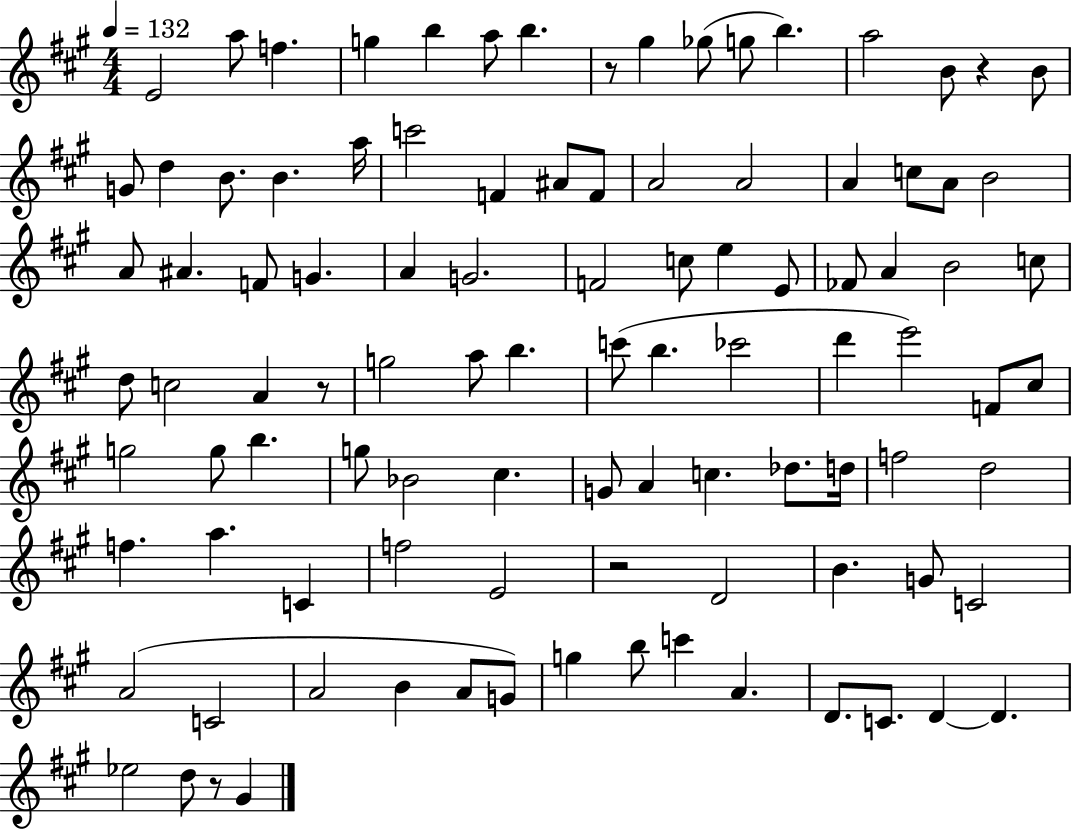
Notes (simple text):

E4/h A5/e F5/q. G5/q B5/q A5/e B5/q. R/e G#5/q Gb5/e G5/e B5/q. A5/h B4/e R/q B4/e G4/e D5/q B4/e. B4/q. A5/s C6/h F4/q A#4/e F4/e A4/h A4/h A4/q C5/e A4/e B4/h A4/e A#4/q. F4/e G4/q. A4/q G4/h. F4/h C5/e E5/q E4/e Fb4/e A4/q B4/h C5/e D5/e C5/h A4/q R/e G5/h A5/e B5/q. C6/e B5/q. Cb6/h D6/q E6/h F4/e C#5/e G5/h G5/e B5/q. G5/e Bb4/h C#5/q. G4/e A4/q C5/q. Db5/e. D5/s F5/h D5/h F5/q. A5/q. C4/q F5/h E4/h R/h D4/h B4/q. G4/e C4/h A4/h C4/h A4/h B4/q A4/e G4/e G5/q B5/e C6/q A4/q. D4/e. C4/e. D4/q D4/q. Eb5/h D5/e R/e G#4/q